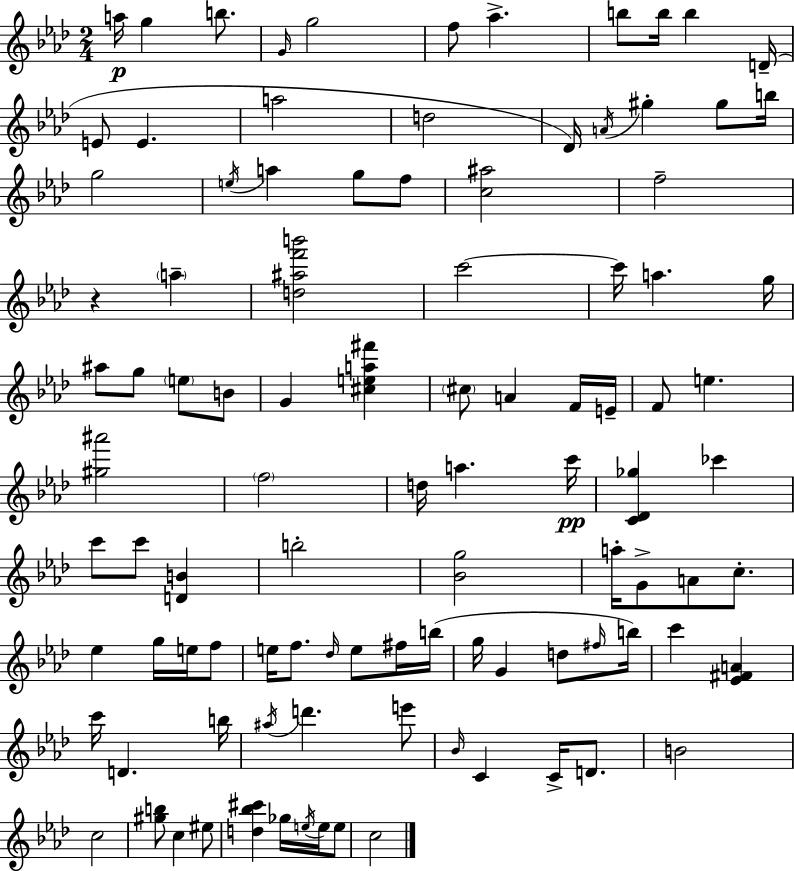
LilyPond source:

{
  \clef treble
  \numericTimeSignature
  \time 2/4
  \key aes \major
  a''16\p g''4 b''8. | \grace { g'16 } g''2 | f''8 aes''4.-> | b''8 b''16 b''4 d'16--( | \break e'8 e'4. | a''2 | d''2 | des'16) \acciaccatura { a'16 } gis''4-. gis''8 b''16 | \break g''2 | \acciaccatura { e''16 } a''4 g''8 f''8 | <c'' ais''>2 | f''2-- | \break r4 \parenthesize a''4-- | <d'' ais'' f''' b'''>2 | c'''2~ | c'''16 a''4. g''16 | \break ais''8 g''8 \parenthesize e''8 b'8 | g'4 <cis'' e'' a'' fis'''>4 | \parenthesize cis''8 a'4 f'16 e'16-- | f'8 e''4. | \break <gis'' ais'''>2 | \parenthesize f''2 | d''16 a''4. c'''16\pp | <c' des' ges''>4 ces'''4 | \break c'''8 c'''8 <d' b'>4 | b''2-. | <bes' g''>2 | a''16-. g'8-> a'8 c''8.-. | \break ees''4 g''16 e''16 f''8 | e''16 f''8. \grace { des''16 } e''8 fis''16 b''16( | g''16 g'4 d''8 \grace { fis''16 } b''16) | c'''4 <ees' fis' a'>4 | \break c'''16 d'4. b''16 | \acciaccatura { ais''16 } d'''4. e'''8 | \grace { bes'16 } c'4 c'16-> d'8. | b'2 | \break c''2 | <gis'' b''>8 c''4 eis''8 | <d'' bes'' cis'''>4 ges''16 \acciaccatura { e''16 } e''16 e''8 | c''2 | \break \bar "|."
}